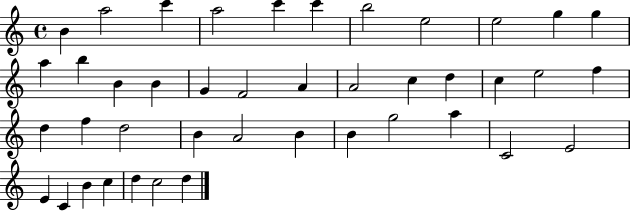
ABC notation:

X:1
T:
M:C
L:1/8
K:C
B2 a4 c'2 | a4 c'2 c'2 | b4 e4 | e4 g2 g2 |
a2 b2 B2 B2 | G2 F4 A2 | A4 c2 d2 | c2 e4 f2 |
d2 f2 d4 | B2 A4 B2 | B2 g4 a2 | C4 E4 |
E2 C2 B2 c2 | d2 c4 d2 |]